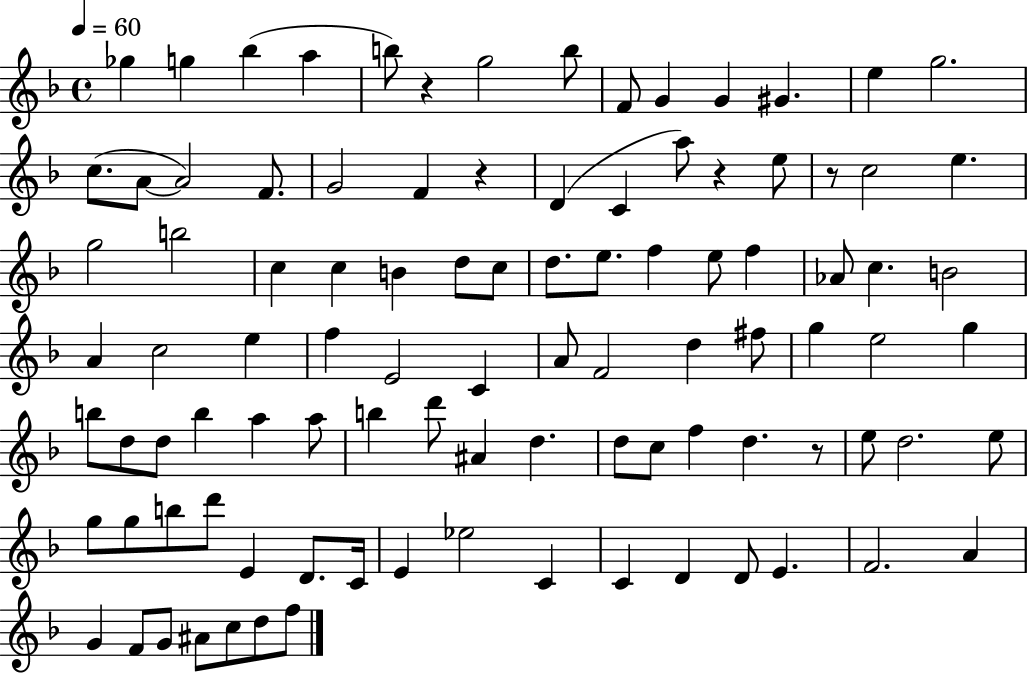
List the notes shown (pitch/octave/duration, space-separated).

Gb5/q G5/q Bb5/q A5/q B5/e R/q G5/h B5/e F4/e G4/q G4/q G#4/q. E5/q G5/h. C5/e. A4/e A4/h F4/e. G4/h F4/q R/q D4/q C4/q A5/e R/q E5/e R/e C5/h E5/q. G5/h B5/h C5/q C5/q B4/q D5/e C5/e D5/e. E5/e. F5/q E5/e F5/q Ab4/e C5/q. B4/h A4/q C5/h E5/q F5/q E4/h C4/q A4/e F4/h D5/q F#5/e G5/q E5/h G5/q B5/e D5/e D5/e B5/q A5/q A5/e B5/q D6/e A#4/q D5/q. D5/e C5/e F5/q D5/q. R/e E5/e D5/h. E5/e G5/e G5/e B5/e D6/e E4/q D4/e. C4/s E4/q Eb5/h C4/q C4/q D4/q D4/e E4/q. F4/h. A4/q G4/q F4/e G4/e A#4/e C5/e D5/e F5/e